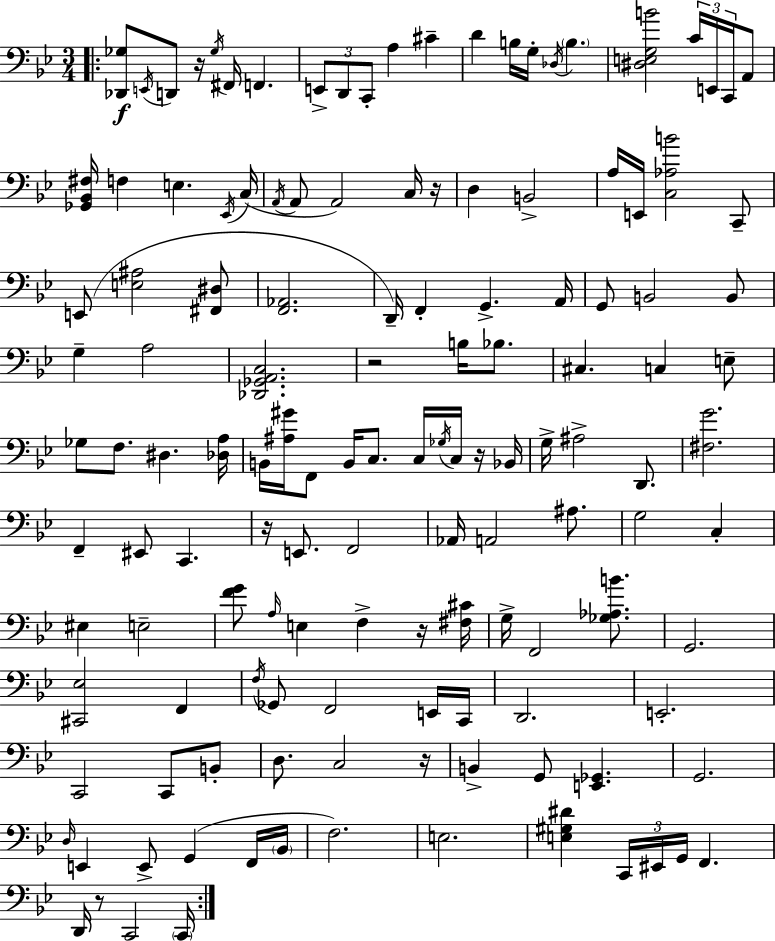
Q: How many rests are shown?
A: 8